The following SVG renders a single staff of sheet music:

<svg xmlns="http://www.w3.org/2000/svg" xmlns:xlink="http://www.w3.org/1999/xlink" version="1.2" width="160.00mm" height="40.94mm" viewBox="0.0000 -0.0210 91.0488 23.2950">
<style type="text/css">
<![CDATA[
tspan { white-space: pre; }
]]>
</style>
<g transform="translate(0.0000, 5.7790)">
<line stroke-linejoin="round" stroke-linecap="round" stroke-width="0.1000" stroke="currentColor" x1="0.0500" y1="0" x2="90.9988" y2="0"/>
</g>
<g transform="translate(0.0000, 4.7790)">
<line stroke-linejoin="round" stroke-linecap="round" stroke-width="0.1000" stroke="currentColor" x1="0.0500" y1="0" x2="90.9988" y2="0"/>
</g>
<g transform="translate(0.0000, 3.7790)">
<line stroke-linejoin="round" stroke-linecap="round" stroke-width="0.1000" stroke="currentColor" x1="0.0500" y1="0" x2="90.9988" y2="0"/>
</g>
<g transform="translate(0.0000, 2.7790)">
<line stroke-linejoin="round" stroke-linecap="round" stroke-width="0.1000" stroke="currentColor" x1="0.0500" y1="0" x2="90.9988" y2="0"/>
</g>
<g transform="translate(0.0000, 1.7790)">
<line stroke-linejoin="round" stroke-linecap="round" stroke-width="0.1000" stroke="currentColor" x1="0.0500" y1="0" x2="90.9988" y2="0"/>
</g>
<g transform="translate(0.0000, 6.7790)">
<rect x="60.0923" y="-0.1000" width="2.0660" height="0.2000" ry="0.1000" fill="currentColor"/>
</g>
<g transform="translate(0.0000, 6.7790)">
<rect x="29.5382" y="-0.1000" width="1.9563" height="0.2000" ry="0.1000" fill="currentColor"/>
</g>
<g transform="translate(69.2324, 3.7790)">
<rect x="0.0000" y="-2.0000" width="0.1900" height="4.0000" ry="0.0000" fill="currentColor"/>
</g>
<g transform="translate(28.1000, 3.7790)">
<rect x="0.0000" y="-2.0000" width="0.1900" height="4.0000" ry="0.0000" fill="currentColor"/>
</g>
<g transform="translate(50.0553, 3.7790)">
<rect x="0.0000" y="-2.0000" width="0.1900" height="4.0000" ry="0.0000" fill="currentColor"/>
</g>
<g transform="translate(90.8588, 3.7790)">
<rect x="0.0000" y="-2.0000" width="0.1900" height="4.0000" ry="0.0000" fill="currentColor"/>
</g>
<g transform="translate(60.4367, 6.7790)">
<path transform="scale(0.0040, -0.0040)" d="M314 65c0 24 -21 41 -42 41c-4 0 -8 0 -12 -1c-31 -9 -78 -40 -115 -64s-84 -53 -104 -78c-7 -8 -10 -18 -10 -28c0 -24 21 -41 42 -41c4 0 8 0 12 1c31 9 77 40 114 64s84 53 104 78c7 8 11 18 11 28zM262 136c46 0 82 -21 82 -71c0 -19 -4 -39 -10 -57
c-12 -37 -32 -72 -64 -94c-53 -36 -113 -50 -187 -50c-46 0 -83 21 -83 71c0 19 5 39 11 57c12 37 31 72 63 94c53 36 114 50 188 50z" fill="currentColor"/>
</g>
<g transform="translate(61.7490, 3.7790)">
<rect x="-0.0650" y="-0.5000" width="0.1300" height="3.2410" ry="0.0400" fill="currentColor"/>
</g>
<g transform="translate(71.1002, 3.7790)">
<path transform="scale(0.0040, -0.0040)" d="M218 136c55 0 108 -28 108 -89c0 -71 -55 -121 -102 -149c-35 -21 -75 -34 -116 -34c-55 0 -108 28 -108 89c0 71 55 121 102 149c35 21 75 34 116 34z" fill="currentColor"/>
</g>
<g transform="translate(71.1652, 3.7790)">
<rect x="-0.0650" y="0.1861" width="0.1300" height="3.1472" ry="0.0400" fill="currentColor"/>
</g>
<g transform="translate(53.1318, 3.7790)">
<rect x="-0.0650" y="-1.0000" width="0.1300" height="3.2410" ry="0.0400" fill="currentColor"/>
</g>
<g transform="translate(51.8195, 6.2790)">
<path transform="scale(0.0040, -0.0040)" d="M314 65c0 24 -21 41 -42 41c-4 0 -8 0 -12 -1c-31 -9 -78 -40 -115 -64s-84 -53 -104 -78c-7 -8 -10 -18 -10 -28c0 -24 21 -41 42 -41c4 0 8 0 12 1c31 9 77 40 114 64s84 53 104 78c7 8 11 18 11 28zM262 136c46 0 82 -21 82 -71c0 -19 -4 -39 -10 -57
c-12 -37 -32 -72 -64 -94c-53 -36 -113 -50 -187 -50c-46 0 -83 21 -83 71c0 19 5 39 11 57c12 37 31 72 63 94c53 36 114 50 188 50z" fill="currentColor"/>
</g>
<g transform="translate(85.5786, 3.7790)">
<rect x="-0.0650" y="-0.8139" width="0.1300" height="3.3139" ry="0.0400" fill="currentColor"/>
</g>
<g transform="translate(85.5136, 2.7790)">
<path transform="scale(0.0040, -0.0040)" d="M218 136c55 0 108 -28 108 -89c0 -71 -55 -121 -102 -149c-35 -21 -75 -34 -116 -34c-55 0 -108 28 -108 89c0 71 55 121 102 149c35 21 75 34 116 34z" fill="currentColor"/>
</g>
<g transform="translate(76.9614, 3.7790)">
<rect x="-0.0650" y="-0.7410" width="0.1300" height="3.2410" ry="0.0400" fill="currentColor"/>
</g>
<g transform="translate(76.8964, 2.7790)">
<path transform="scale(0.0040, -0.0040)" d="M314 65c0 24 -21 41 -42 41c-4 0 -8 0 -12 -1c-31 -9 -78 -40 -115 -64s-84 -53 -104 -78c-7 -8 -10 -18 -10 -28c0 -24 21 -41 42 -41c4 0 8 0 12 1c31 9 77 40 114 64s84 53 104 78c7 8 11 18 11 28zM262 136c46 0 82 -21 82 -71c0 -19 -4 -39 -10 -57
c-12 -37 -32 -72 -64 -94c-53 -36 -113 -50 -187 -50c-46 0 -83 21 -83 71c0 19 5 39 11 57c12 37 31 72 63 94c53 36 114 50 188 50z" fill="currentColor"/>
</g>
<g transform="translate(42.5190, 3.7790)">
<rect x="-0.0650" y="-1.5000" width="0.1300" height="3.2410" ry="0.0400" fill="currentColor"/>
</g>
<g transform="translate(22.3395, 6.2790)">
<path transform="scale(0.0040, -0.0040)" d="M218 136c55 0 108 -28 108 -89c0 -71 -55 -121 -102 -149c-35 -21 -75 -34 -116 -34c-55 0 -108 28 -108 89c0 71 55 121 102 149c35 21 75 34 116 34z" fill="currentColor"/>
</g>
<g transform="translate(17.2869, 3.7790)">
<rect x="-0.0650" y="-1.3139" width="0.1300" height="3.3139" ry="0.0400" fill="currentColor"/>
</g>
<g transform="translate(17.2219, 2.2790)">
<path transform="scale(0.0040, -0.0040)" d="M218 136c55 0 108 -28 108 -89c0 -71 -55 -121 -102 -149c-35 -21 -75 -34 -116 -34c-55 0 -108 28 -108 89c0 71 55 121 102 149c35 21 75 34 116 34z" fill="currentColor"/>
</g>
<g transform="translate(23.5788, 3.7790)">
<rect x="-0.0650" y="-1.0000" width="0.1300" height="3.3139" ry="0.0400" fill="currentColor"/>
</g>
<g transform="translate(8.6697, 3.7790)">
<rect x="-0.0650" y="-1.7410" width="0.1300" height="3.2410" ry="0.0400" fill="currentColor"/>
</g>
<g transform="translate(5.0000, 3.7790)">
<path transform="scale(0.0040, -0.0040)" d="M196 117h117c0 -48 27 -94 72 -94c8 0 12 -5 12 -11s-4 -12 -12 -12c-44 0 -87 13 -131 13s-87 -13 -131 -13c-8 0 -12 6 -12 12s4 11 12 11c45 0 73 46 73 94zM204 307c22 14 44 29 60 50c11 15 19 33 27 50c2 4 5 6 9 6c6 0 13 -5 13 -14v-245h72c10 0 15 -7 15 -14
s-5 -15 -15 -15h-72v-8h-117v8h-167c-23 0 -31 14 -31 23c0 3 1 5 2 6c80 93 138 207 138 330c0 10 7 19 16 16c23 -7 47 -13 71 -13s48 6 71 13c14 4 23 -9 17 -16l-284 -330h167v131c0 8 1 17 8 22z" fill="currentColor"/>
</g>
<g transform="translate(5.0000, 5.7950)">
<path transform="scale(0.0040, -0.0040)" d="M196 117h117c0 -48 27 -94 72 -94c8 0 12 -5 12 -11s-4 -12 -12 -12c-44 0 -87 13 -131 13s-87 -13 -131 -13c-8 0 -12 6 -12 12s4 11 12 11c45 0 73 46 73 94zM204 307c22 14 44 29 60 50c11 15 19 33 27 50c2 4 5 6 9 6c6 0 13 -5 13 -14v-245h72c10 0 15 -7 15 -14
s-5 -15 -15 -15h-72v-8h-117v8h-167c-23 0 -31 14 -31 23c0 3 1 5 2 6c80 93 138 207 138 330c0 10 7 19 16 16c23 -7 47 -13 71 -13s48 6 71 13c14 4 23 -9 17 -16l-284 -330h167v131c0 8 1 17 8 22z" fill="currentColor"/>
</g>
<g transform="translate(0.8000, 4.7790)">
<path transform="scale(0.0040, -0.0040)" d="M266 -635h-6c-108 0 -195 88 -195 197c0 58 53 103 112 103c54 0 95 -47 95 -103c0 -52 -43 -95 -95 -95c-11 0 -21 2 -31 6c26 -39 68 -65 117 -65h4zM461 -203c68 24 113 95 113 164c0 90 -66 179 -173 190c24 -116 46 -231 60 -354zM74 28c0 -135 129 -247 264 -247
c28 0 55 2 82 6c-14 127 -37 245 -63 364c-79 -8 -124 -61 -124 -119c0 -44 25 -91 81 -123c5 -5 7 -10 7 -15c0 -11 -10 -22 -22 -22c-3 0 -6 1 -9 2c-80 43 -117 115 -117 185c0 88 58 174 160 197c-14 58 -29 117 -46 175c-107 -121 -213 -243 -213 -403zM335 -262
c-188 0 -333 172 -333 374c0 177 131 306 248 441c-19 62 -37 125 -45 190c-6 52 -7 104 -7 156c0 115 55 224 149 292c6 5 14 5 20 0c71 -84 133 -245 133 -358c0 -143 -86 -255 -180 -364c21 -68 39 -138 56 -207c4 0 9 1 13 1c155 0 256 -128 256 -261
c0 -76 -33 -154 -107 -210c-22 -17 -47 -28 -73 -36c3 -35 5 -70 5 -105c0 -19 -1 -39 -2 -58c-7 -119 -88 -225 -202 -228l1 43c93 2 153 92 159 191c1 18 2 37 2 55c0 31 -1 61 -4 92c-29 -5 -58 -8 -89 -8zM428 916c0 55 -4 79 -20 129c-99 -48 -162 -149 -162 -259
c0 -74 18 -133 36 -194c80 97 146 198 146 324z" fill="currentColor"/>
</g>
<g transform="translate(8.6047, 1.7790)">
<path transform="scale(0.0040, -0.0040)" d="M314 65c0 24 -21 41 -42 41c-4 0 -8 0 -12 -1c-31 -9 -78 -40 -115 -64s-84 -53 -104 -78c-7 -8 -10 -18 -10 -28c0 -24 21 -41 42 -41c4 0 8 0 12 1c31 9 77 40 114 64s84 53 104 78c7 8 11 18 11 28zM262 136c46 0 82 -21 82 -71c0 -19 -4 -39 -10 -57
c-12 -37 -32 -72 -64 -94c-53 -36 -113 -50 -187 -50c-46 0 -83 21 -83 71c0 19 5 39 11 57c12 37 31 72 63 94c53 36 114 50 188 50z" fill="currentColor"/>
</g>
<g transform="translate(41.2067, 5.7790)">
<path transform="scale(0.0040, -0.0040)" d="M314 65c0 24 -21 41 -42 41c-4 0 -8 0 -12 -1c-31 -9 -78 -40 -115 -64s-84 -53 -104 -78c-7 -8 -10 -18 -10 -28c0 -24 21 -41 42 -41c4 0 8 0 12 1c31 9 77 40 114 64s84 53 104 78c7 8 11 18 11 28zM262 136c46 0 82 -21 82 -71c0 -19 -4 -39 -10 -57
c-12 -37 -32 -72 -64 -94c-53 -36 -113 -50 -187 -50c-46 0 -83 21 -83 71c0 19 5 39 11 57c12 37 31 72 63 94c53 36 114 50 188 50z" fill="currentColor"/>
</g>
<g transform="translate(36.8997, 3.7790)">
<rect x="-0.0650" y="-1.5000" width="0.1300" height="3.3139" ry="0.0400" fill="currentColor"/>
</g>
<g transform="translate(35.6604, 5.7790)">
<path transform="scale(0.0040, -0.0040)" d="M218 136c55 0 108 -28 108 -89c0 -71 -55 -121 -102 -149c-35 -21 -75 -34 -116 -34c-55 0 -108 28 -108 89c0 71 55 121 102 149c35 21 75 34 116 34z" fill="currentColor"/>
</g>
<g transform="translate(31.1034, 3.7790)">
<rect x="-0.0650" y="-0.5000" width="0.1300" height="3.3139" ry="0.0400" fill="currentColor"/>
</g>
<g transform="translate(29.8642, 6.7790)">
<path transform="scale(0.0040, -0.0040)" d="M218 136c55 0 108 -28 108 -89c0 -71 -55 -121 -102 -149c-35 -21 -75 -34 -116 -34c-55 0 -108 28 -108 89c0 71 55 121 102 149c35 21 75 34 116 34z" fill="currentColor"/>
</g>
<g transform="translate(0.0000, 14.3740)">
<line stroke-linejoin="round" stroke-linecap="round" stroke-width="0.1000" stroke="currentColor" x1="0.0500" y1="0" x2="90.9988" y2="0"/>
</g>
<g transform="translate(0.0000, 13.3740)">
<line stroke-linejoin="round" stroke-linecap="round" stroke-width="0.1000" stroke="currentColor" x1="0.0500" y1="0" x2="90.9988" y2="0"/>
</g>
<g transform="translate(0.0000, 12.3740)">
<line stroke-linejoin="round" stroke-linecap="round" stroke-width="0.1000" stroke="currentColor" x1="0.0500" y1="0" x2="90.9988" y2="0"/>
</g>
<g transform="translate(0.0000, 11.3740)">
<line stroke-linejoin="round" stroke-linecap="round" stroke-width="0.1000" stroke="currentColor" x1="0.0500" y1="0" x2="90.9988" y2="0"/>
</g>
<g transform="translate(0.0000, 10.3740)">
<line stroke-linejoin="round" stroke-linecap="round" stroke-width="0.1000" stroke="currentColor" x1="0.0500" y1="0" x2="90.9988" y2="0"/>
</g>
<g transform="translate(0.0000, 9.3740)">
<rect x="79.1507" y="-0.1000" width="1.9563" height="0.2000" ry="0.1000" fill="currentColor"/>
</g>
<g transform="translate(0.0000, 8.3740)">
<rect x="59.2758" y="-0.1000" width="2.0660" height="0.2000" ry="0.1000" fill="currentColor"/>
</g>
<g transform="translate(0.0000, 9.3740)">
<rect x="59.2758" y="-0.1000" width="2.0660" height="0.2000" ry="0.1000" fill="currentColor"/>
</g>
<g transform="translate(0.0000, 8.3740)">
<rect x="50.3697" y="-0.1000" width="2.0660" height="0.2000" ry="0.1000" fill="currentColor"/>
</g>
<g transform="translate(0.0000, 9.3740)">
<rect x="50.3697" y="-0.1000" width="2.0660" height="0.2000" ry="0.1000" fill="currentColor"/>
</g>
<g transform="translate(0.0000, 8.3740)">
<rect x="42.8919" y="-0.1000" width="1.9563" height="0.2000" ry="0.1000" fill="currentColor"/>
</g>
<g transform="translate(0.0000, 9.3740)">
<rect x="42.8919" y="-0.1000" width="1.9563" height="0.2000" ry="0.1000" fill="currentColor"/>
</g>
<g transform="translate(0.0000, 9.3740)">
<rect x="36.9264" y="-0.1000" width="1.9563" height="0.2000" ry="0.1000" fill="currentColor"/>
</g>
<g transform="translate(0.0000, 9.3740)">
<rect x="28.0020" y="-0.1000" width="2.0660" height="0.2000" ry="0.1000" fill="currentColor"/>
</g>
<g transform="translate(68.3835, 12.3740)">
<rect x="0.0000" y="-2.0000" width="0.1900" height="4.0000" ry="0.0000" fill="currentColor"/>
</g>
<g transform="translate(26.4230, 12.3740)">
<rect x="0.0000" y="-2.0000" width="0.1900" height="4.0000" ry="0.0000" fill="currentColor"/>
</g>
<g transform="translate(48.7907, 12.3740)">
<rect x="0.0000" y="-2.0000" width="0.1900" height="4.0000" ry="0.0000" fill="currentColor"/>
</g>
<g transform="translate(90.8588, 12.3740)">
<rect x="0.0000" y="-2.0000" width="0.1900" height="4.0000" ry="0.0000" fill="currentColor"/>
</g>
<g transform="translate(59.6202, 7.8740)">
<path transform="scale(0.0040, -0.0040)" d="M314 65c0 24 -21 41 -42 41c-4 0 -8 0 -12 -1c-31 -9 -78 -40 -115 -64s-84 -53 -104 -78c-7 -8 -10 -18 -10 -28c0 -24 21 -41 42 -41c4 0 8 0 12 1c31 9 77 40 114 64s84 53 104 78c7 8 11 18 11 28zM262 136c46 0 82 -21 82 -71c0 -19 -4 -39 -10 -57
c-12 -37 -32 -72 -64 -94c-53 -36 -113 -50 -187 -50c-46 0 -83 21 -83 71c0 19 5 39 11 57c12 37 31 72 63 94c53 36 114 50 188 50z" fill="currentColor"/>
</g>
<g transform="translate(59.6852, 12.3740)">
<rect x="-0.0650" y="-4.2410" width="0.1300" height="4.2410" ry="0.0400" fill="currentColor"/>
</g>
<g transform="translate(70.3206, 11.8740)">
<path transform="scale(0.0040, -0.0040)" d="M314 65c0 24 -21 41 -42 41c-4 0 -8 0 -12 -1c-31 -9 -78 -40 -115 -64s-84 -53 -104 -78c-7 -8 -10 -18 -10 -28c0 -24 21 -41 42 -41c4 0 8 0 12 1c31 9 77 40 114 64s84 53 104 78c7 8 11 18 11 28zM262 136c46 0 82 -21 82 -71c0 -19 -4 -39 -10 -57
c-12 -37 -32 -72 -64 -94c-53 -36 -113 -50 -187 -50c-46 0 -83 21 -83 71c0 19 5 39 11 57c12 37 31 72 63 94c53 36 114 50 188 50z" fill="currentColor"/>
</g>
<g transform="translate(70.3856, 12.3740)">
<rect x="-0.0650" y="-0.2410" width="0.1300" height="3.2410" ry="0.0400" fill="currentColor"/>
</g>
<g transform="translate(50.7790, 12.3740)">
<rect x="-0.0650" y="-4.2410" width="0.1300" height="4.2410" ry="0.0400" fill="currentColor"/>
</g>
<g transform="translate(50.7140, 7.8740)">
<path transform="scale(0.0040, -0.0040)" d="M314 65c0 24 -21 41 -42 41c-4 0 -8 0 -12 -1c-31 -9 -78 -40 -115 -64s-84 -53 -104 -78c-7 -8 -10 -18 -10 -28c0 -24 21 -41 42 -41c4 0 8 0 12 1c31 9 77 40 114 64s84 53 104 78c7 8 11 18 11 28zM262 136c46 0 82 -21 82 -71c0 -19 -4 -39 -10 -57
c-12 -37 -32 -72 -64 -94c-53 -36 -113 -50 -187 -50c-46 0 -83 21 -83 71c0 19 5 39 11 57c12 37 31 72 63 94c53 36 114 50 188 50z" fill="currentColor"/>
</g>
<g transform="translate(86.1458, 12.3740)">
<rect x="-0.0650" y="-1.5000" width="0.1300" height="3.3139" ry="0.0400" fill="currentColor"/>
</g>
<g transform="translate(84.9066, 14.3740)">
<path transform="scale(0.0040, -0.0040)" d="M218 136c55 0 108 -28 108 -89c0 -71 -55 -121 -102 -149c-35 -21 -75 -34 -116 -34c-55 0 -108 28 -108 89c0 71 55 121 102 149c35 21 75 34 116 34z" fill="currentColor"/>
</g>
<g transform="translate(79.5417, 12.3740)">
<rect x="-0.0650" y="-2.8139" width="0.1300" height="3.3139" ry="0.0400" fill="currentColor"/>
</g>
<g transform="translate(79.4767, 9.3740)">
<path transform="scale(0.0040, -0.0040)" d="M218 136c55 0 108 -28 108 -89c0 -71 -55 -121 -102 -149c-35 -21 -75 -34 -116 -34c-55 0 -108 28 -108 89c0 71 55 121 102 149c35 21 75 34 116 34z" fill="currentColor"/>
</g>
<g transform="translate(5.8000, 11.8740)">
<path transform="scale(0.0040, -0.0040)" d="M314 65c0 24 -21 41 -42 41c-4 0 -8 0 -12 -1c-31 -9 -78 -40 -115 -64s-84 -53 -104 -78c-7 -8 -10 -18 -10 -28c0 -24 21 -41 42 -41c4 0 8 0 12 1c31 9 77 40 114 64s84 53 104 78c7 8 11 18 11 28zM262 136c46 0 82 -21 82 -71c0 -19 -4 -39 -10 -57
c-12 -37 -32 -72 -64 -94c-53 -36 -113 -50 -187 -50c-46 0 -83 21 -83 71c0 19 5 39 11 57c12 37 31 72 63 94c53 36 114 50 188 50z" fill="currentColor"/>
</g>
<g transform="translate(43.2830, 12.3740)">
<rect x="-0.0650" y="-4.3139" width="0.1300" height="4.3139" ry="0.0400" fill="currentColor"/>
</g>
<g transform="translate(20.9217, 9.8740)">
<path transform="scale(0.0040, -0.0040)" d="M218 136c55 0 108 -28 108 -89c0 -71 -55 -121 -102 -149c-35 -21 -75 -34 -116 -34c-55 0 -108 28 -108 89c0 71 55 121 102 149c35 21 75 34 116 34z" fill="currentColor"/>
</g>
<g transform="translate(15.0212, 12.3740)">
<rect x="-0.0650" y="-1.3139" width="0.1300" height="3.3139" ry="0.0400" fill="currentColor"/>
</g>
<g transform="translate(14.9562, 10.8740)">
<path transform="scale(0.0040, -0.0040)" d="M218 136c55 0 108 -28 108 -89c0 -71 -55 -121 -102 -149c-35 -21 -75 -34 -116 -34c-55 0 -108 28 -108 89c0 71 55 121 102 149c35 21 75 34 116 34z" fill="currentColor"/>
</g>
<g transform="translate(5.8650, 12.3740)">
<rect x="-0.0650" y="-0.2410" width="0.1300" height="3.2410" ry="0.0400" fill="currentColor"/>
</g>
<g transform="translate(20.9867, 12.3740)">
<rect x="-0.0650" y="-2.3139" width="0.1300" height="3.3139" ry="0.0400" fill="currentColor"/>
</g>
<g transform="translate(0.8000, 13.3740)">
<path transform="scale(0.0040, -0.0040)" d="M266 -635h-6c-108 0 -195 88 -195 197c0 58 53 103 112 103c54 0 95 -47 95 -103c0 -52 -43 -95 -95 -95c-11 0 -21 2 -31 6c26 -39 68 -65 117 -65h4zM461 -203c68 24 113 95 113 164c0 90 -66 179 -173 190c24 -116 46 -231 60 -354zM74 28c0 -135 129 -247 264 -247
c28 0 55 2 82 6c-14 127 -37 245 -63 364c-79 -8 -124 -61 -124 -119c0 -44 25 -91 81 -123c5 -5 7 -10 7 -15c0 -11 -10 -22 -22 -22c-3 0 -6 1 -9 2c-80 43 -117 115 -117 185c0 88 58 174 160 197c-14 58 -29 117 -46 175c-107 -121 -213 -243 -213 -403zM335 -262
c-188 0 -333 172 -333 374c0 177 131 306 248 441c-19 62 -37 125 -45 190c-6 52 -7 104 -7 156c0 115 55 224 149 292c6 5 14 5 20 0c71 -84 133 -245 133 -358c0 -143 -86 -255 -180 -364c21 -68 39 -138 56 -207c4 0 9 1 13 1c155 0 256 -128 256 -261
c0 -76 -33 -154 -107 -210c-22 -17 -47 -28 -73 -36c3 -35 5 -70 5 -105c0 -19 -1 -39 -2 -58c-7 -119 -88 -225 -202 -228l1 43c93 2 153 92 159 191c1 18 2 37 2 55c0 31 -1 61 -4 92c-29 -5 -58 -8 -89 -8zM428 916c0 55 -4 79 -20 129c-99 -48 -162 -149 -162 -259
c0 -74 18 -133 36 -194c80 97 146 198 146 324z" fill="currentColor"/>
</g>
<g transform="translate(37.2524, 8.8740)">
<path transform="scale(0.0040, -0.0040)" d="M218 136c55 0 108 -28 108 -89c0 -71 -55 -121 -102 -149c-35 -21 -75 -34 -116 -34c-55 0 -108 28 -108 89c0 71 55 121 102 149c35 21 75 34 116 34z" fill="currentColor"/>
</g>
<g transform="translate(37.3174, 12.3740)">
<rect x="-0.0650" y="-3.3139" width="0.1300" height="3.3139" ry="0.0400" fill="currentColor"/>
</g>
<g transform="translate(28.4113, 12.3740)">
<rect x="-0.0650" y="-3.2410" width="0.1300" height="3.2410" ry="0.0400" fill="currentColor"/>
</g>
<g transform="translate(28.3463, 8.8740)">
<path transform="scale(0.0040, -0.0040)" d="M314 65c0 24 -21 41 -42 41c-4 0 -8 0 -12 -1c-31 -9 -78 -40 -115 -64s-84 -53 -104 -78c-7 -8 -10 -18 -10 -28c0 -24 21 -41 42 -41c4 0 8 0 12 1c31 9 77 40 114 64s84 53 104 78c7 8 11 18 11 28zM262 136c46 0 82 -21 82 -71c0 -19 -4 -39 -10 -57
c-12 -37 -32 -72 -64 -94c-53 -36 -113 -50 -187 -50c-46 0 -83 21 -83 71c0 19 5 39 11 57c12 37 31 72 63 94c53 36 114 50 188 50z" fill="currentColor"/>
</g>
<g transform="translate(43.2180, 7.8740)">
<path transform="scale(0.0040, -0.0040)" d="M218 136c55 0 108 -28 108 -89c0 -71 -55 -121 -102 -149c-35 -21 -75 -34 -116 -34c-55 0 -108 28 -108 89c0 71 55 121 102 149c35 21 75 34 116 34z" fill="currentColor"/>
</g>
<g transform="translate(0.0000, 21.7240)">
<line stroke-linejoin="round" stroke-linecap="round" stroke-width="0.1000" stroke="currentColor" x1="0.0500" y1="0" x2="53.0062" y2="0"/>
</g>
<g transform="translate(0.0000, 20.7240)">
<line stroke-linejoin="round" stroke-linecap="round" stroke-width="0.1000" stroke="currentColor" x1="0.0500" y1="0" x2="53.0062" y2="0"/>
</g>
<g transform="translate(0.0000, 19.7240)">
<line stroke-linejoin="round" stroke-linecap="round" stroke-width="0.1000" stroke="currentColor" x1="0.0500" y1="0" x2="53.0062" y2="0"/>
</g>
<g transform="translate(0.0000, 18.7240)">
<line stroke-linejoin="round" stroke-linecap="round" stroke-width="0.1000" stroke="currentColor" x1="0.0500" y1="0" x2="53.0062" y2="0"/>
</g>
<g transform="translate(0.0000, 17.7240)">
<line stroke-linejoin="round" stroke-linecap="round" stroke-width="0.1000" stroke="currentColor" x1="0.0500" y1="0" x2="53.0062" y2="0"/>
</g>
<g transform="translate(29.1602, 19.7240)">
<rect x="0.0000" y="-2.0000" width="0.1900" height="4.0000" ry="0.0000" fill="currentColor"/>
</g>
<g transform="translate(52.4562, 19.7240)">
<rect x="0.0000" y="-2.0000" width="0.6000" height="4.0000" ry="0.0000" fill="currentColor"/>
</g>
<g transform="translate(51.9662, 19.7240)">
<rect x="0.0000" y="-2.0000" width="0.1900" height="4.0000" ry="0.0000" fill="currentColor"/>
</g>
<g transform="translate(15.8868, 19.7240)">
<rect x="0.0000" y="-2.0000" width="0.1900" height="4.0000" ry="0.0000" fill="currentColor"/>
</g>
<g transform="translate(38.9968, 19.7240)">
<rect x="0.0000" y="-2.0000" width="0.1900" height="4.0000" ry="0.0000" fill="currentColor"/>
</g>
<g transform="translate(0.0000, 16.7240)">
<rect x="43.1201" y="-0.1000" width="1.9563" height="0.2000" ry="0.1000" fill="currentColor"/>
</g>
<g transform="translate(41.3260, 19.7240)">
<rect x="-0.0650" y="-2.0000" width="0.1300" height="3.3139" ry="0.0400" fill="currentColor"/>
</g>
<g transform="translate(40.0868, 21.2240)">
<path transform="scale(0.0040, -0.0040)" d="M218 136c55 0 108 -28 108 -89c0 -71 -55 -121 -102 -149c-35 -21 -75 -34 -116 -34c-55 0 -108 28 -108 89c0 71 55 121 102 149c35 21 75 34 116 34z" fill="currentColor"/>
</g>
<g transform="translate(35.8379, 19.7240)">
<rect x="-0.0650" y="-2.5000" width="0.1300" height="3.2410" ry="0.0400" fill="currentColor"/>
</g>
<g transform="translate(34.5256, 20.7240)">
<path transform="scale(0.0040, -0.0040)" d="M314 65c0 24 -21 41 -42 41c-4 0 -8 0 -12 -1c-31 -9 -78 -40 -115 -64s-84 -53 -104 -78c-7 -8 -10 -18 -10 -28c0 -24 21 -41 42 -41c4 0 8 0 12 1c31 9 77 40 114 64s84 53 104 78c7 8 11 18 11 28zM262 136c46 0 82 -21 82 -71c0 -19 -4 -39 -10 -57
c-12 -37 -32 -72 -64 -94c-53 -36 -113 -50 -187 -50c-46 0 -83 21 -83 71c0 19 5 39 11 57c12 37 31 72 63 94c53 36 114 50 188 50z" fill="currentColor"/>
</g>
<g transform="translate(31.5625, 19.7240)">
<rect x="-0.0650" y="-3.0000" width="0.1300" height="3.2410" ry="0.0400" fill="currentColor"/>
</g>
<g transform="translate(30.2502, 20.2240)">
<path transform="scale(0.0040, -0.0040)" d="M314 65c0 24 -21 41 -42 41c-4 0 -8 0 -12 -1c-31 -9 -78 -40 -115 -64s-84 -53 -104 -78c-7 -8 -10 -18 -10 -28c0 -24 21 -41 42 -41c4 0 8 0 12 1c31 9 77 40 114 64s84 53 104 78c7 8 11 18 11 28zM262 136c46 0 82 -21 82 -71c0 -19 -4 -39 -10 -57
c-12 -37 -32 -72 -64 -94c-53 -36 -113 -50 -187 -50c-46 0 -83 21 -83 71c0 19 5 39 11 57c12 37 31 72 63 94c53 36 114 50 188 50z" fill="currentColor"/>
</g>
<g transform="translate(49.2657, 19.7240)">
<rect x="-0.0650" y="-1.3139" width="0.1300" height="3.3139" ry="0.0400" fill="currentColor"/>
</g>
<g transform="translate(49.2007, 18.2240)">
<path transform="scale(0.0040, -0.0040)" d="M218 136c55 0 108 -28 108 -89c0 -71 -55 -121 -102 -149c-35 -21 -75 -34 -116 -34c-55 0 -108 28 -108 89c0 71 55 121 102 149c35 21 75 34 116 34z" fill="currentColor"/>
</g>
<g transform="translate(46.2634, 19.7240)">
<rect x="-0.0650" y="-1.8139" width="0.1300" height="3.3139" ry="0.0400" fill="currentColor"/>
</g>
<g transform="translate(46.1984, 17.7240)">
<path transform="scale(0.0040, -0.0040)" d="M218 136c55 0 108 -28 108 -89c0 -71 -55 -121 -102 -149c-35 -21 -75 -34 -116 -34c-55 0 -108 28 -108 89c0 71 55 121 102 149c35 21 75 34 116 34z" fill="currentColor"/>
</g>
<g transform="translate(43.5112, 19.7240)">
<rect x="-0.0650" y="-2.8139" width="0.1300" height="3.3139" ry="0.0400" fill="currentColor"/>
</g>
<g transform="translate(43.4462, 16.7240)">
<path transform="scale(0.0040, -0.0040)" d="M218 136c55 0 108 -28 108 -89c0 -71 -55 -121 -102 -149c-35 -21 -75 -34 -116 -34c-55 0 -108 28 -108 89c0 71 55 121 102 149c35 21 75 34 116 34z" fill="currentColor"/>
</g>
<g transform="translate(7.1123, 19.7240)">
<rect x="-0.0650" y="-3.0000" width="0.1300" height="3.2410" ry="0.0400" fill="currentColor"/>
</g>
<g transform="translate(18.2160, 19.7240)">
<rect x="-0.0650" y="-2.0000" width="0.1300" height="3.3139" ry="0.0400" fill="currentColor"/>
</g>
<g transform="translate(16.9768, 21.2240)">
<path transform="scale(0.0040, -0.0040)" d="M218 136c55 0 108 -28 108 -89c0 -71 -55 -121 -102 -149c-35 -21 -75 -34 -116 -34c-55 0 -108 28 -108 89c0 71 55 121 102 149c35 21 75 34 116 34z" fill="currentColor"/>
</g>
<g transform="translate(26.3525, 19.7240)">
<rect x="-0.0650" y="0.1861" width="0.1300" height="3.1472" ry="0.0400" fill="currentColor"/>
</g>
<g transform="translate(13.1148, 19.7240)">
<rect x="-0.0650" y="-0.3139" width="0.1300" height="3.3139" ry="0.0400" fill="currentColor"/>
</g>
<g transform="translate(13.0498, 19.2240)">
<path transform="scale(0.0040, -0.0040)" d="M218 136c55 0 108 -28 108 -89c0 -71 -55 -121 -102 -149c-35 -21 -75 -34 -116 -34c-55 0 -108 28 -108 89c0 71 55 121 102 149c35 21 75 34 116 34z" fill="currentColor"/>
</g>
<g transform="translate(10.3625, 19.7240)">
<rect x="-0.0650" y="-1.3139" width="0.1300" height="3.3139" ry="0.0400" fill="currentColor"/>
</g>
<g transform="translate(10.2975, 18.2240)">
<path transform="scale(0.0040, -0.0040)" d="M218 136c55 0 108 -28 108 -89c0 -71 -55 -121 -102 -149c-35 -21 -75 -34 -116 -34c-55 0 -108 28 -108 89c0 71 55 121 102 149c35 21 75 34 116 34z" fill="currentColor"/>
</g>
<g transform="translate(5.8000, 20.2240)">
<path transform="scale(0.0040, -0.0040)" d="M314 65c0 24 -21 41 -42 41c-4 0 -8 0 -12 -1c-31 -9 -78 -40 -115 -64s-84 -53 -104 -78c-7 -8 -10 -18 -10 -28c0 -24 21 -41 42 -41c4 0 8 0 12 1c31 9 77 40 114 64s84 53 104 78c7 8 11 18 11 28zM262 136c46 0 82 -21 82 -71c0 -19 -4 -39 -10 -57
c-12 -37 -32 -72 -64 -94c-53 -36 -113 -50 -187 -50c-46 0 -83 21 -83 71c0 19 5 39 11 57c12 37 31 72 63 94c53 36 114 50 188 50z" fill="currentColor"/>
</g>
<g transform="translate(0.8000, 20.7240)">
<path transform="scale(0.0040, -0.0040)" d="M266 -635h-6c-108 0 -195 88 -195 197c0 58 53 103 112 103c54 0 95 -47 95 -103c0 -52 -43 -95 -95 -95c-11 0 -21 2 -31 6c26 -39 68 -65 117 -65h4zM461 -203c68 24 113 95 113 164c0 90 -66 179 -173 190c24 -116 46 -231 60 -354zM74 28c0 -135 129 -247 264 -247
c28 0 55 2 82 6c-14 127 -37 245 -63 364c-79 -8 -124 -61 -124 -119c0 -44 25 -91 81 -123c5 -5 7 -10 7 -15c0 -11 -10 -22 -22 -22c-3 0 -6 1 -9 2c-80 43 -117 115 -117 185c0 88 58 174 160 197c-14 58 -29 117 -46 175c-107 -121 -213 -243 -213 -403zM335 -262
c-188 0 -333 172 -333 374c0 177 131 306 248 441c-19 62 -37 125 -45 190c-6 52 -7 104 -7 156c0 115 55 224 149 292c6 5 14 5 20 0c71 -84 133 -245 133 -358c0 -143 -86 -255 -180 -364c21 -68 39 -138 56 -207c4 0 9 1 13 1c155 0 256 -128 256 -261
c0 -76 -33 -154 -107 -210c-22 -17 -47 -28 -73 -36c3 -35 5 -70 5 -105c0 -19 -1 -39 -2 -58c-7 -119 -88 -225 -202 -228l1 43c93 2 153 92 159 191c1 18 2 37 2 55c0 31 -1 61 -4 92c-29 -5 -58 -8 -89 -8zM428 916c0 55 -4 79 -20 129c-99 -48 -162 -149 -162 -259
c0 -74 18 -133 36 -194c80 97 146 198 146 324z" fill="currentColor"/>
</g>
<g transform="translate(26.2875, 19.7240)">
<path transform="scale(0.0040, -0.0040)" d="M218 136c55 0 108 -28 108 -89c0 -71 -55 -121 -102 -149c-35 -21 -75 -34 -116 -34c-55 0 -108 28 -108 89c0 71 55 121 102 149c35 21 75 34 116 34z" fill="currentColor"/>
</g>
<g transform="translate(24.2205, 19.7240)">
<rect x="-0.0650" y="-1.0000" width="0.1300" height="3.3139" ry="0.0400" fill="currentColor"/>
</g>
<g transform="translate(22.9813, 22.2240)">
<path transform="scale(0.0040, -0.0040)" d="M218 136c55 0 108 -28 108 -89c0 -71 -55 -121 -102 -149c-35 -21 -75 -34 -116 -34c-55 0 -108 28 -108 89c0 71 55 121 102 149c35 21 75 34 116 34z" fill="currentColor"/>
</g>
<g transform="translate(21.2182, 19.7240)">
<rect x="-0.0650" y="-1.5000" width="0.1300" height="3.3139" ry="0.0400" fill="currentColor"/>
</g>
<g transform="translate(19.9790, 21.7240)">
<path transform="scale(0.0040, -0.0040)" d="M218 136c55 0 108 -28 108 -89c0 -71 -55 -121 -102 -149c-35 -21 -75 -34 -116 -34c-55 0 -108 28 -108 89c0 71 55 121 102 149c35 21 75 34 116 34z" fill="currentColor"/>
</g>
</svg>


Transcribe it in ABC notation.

X:1
T:
M:4/4
L:1/8
K:C
f4 e2 D2 | C2 E2 E4 | D4 C4 | B2 d4 d2 |
c4 e2 g2 | b4 b2 d'2 | d'4 d'4 | c4 a2 E2 |
A4 e2 c2 | F2 E2 D2 B2 | A4 G4 | F2 a2 f2 e2 |]